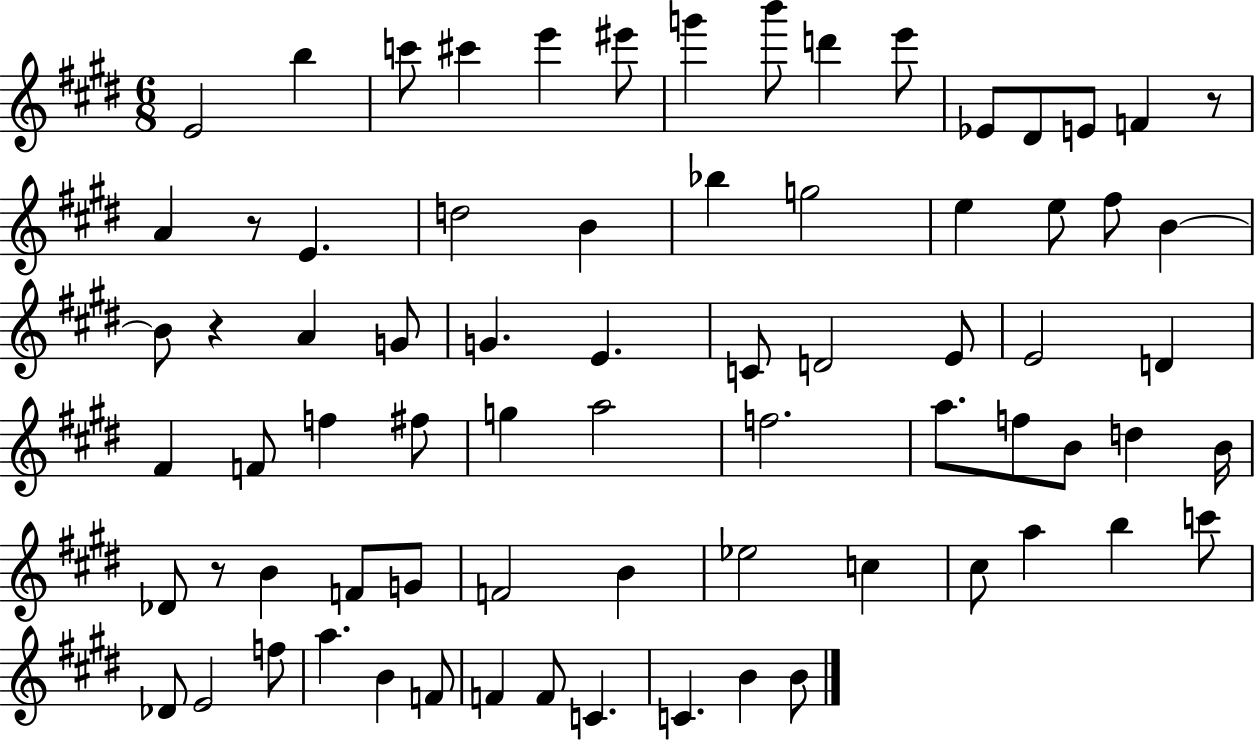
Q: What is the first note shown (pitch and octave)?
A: E4